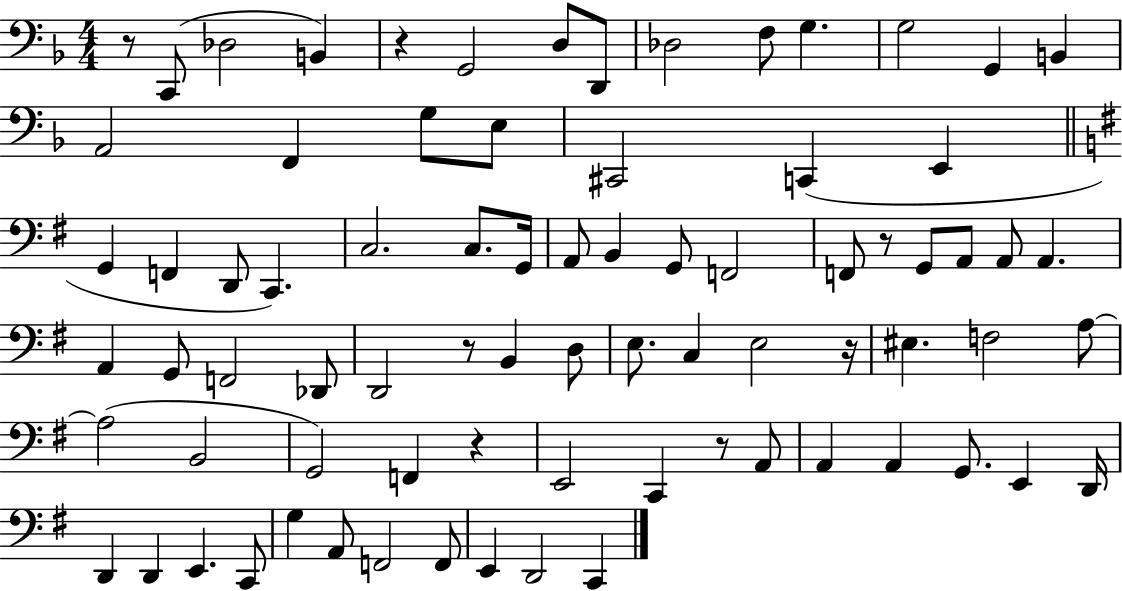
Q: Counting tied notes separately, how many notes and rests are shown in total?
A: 78